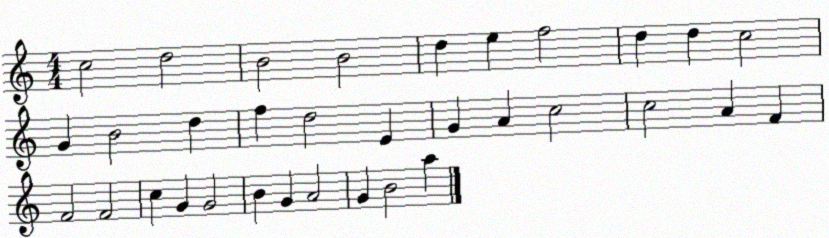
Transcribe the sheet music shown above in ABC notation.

X:1
T:
M:4/4
L:1/8
K:C
c4 d4 | B4 B4 | d2 e2 f4 | d2 d2 c4 |
G2 B4 d2 | f2 d4 E2 | G2 A2 c4 | c4 A2 F2 |
F4 F4 | c2 G2 G4 | B2 G2 A4 | G2 B4 a2 |]